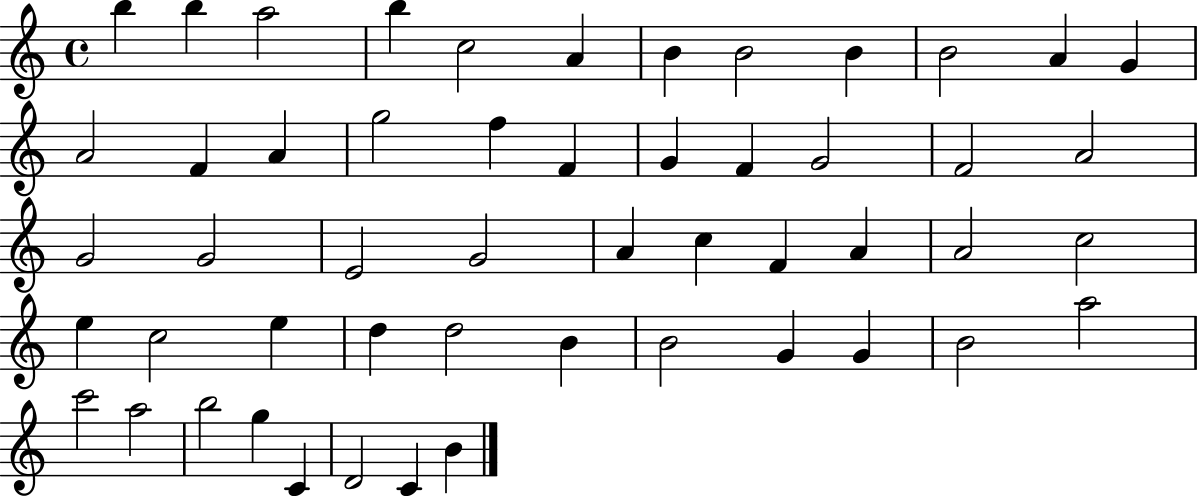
{
  \clef treble
  \time 4/4
  \defaultTimeSignature
  \key c \major
  b''4 b''4 a''2 | b''4 c''2 a'4 | b'4 b'2 b'4 | b'2 a'4 g'4 | \break a'2 f'4 a'4 | g''2 f''4 f'4 | g'4 f'4 g'2 | f'2 a'2 | \break g'2 g'2 | e'2 g'2 | a'4 c''4 f'4 a'4 | a'2 c''2 | \break e''4 c''2 e''4 | d''4 d''2 b'4 | b'2 g'4 g'4 | b'2 a''2 | \break c'''2 a''2 | b''2 g''4 c'4 | d'2 c'4 b'4 | \bar "|."
}